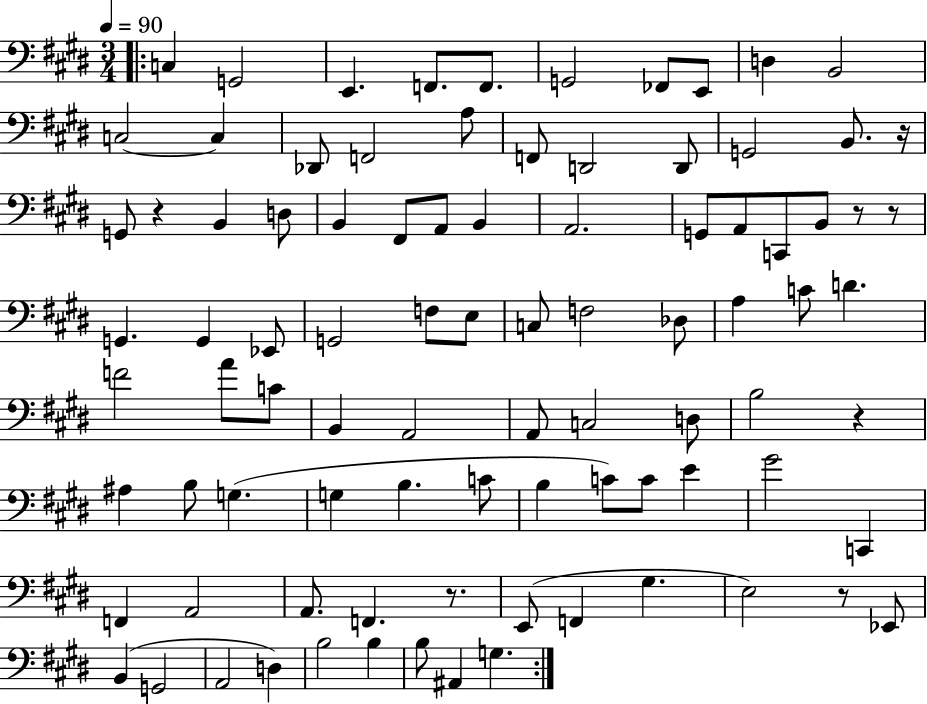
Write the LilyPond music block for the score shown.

{
  \clef bass
  \numericTimeSignature
  \time 3/4
  \key e \major
  \tempo 4 = 90
  \repeat volta 2 { \bar ".|:" c4 g,2 | e,4. f,8. f,8. | g,2 fes,8 e,8 | d4 b,2 | \break c2~ c4 | des,8 f,2 a8 | f,8 d,2 d,8 | g,2 b,8. r16 | \break g,8 r4 b,4 d8 | b,4 fis,8 a,8 b,4 | a,2. | g,8 a,8 c,8 b,8 r8 r8 | \break g,4. g,4 ees,8 | g,2 f8 e8 | c8 f2 des8 | a4 c'8 d'4. | \break f'2 a'8 c'8 | b,4 a,2 | a,8 c2 d8 | b2 r4 | \break ais4 b8 g4.( | g4 b4. c'8 | b4 c'8) c'8 e'4 | gis'2 c,4 | \break f,4 a,2 | a,8. f,4. r8. | e,8( f,4 gis4. | e2) r8 ees,8 | \break b,4( g,2 | a,2 d4) | b2 b4 | b8 ais,4 g4. | \break }
}